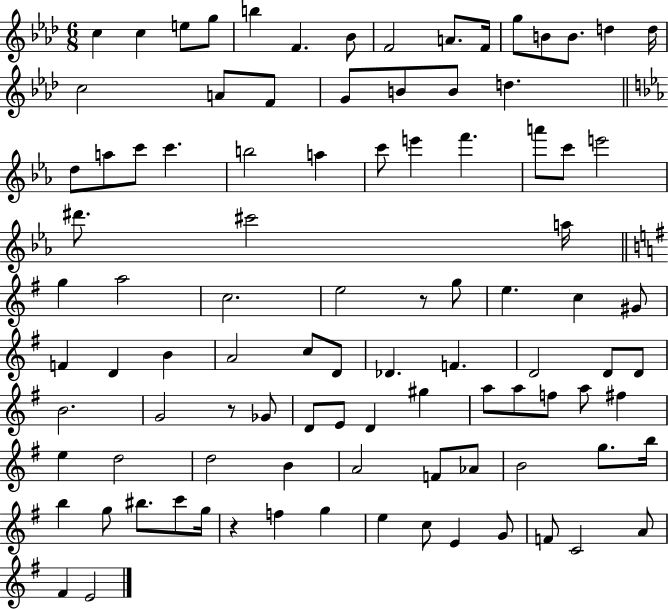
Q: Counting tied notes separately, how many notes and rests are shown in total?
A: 97